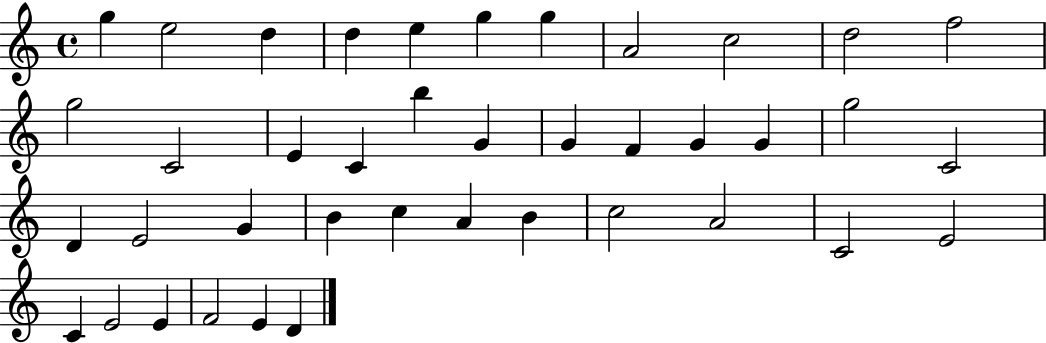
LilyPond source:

{
  \clef treble
  \time 4/4
  \defaultTimeSignature
  \key c \major
  g''4 e''2 d''4 | d''4 e''4 g''4 g''4 | a'2 c''2 | d''2 f''2 | \break g''2 c'2 | e'4 c'4 b''4 g'4 | g'4 f'4 g'4 g'4 | g''2 c'2 | \break d'4 e'2 g'4 | b'4 c''4 a'4 b'4 | c''2 a'2 | c'2 e'2 | \break c'4 e'2 e'4 | f'2 e'4 d'4 | \bar "|."
}